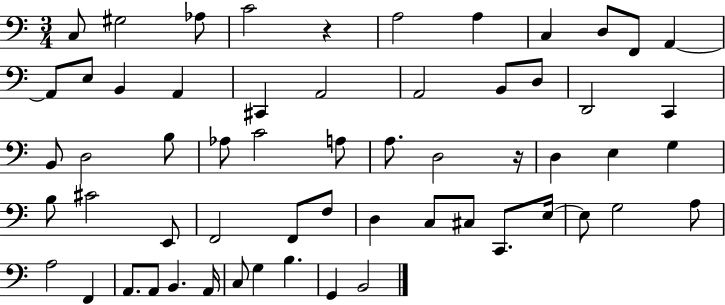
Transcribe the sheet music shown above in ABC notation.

X:1
T:
M:3/4
L:1/8
K:C clef=bass
C, ^G,4 _A, | C4 z2 | A,4 A,2 | C,2 D, F,, A,,2- |
A,, E, B,,2 A,,2 | ^C,,2 A,,4 | A,,4 B,, D, | D,,4 C,,2 |
B,, D,4 B, | _A, C4 =A, | A,3/2 D,4 z/2 | D,2 E,2 G,2 |
B, ^C4 E,, | F,,4 F,, F, | D,2 C, ^C, =C,,3/2 E,/2- | E, G,4 A, |
A,4 F,,2 | A,,3/2 A,, B,,3 A,,/2 | C, G,2 B,3 | G,,2 B,,4 |]